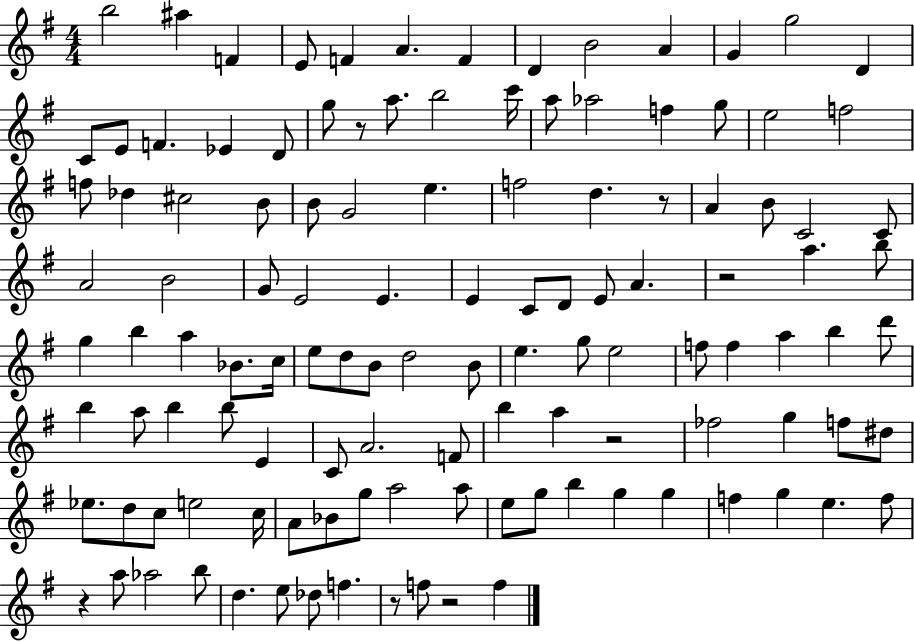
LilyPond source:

{
  \clef treble
  \numericTimeSignature
  \time 4/4
  \key g \major
  b''2 ais''4 f'4 | e'8 f'4 a'4. f'4 | d'4 b'2 a'4 | g'4 g''2 d'4 | \break c'8 e'8 f'4. ees'4 d'8 | g''8 r8 a''8. b''2 c'''16 | a''8 aes''2 f''4 g''8 | e''2 f''2 | \break f''8 des''4 cis''2 b'8 | b'8 g'2 e''4. | f''2 d''4. r8 | a'4 b'8 c'2 c'8 | \break a'2 b'2 | g'8 e'2 e'4. | e'4 c'8 d'8 e'8 a'4. | r2 a''4. b''8 | \break g''4 b''4 a''4 bes'8. c''16 | e''8 d''8 b'8 d''2 b'8 | e''4. g''8 e''2 | f''8 f''4 a''4 b''4 d'''8 | \break b''4 a''8 b''4 b''8 e'4 | c'8 a'2. f'8 | b''4 a''4 r2 | fes''2 g''4 f''8 dis''8 | \break ees''8. d''8 c''8 e''2 c''16 | a'8 bes'8 g''8 a''2 a''8 | e''8 g''8 b''4 g''4 g''4 | f''4 g''4 e''4. f''8 | \break r4 a''8 aes''2 b''8 | d''4. e''8 des''8 f''4. | r8 f''8 r2 f''4 | \bar "|."
}